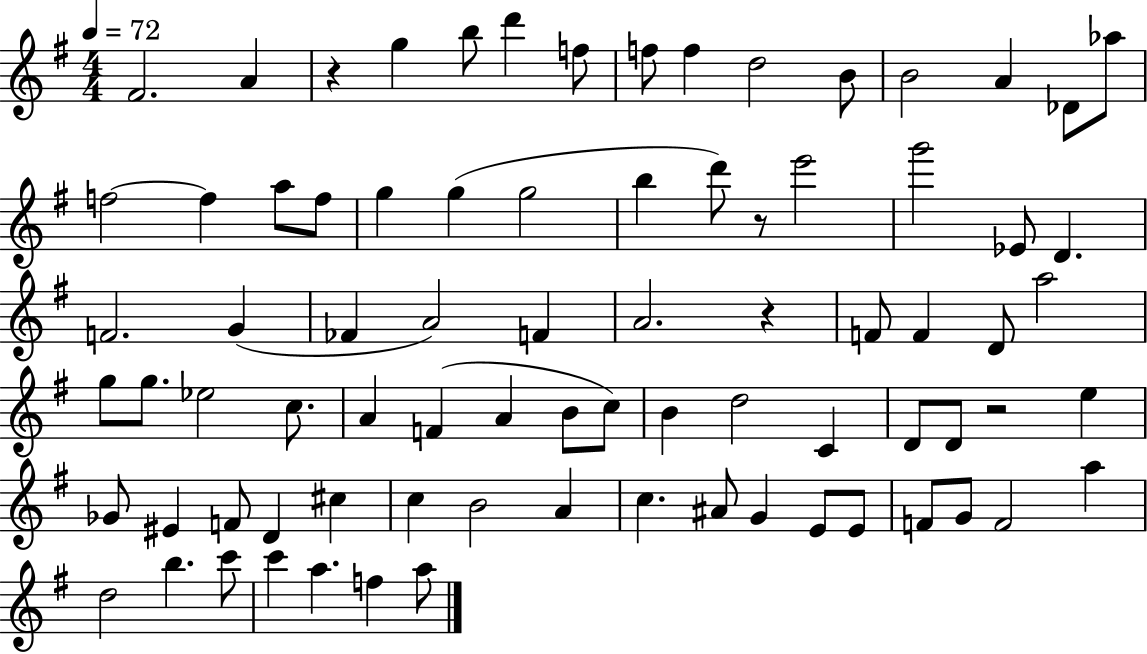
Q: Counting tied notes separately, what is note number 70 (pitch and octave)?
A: D5